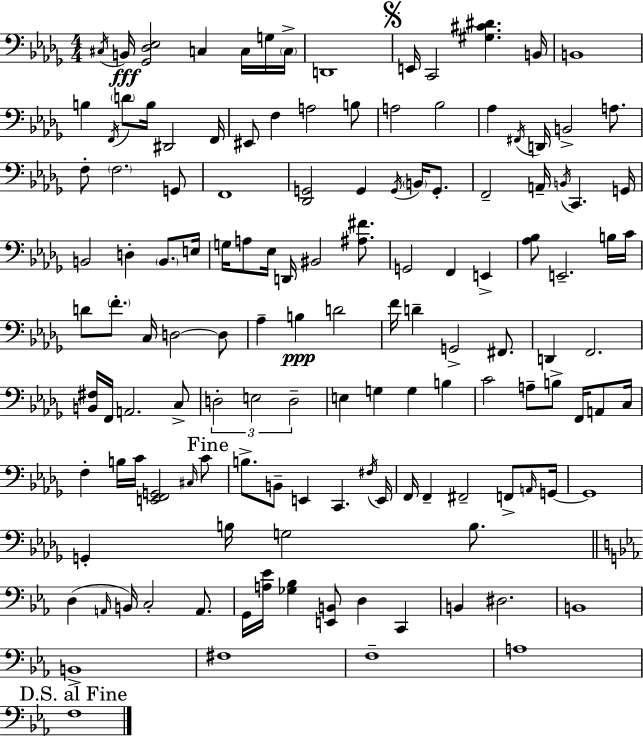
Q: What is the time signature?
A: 4/4